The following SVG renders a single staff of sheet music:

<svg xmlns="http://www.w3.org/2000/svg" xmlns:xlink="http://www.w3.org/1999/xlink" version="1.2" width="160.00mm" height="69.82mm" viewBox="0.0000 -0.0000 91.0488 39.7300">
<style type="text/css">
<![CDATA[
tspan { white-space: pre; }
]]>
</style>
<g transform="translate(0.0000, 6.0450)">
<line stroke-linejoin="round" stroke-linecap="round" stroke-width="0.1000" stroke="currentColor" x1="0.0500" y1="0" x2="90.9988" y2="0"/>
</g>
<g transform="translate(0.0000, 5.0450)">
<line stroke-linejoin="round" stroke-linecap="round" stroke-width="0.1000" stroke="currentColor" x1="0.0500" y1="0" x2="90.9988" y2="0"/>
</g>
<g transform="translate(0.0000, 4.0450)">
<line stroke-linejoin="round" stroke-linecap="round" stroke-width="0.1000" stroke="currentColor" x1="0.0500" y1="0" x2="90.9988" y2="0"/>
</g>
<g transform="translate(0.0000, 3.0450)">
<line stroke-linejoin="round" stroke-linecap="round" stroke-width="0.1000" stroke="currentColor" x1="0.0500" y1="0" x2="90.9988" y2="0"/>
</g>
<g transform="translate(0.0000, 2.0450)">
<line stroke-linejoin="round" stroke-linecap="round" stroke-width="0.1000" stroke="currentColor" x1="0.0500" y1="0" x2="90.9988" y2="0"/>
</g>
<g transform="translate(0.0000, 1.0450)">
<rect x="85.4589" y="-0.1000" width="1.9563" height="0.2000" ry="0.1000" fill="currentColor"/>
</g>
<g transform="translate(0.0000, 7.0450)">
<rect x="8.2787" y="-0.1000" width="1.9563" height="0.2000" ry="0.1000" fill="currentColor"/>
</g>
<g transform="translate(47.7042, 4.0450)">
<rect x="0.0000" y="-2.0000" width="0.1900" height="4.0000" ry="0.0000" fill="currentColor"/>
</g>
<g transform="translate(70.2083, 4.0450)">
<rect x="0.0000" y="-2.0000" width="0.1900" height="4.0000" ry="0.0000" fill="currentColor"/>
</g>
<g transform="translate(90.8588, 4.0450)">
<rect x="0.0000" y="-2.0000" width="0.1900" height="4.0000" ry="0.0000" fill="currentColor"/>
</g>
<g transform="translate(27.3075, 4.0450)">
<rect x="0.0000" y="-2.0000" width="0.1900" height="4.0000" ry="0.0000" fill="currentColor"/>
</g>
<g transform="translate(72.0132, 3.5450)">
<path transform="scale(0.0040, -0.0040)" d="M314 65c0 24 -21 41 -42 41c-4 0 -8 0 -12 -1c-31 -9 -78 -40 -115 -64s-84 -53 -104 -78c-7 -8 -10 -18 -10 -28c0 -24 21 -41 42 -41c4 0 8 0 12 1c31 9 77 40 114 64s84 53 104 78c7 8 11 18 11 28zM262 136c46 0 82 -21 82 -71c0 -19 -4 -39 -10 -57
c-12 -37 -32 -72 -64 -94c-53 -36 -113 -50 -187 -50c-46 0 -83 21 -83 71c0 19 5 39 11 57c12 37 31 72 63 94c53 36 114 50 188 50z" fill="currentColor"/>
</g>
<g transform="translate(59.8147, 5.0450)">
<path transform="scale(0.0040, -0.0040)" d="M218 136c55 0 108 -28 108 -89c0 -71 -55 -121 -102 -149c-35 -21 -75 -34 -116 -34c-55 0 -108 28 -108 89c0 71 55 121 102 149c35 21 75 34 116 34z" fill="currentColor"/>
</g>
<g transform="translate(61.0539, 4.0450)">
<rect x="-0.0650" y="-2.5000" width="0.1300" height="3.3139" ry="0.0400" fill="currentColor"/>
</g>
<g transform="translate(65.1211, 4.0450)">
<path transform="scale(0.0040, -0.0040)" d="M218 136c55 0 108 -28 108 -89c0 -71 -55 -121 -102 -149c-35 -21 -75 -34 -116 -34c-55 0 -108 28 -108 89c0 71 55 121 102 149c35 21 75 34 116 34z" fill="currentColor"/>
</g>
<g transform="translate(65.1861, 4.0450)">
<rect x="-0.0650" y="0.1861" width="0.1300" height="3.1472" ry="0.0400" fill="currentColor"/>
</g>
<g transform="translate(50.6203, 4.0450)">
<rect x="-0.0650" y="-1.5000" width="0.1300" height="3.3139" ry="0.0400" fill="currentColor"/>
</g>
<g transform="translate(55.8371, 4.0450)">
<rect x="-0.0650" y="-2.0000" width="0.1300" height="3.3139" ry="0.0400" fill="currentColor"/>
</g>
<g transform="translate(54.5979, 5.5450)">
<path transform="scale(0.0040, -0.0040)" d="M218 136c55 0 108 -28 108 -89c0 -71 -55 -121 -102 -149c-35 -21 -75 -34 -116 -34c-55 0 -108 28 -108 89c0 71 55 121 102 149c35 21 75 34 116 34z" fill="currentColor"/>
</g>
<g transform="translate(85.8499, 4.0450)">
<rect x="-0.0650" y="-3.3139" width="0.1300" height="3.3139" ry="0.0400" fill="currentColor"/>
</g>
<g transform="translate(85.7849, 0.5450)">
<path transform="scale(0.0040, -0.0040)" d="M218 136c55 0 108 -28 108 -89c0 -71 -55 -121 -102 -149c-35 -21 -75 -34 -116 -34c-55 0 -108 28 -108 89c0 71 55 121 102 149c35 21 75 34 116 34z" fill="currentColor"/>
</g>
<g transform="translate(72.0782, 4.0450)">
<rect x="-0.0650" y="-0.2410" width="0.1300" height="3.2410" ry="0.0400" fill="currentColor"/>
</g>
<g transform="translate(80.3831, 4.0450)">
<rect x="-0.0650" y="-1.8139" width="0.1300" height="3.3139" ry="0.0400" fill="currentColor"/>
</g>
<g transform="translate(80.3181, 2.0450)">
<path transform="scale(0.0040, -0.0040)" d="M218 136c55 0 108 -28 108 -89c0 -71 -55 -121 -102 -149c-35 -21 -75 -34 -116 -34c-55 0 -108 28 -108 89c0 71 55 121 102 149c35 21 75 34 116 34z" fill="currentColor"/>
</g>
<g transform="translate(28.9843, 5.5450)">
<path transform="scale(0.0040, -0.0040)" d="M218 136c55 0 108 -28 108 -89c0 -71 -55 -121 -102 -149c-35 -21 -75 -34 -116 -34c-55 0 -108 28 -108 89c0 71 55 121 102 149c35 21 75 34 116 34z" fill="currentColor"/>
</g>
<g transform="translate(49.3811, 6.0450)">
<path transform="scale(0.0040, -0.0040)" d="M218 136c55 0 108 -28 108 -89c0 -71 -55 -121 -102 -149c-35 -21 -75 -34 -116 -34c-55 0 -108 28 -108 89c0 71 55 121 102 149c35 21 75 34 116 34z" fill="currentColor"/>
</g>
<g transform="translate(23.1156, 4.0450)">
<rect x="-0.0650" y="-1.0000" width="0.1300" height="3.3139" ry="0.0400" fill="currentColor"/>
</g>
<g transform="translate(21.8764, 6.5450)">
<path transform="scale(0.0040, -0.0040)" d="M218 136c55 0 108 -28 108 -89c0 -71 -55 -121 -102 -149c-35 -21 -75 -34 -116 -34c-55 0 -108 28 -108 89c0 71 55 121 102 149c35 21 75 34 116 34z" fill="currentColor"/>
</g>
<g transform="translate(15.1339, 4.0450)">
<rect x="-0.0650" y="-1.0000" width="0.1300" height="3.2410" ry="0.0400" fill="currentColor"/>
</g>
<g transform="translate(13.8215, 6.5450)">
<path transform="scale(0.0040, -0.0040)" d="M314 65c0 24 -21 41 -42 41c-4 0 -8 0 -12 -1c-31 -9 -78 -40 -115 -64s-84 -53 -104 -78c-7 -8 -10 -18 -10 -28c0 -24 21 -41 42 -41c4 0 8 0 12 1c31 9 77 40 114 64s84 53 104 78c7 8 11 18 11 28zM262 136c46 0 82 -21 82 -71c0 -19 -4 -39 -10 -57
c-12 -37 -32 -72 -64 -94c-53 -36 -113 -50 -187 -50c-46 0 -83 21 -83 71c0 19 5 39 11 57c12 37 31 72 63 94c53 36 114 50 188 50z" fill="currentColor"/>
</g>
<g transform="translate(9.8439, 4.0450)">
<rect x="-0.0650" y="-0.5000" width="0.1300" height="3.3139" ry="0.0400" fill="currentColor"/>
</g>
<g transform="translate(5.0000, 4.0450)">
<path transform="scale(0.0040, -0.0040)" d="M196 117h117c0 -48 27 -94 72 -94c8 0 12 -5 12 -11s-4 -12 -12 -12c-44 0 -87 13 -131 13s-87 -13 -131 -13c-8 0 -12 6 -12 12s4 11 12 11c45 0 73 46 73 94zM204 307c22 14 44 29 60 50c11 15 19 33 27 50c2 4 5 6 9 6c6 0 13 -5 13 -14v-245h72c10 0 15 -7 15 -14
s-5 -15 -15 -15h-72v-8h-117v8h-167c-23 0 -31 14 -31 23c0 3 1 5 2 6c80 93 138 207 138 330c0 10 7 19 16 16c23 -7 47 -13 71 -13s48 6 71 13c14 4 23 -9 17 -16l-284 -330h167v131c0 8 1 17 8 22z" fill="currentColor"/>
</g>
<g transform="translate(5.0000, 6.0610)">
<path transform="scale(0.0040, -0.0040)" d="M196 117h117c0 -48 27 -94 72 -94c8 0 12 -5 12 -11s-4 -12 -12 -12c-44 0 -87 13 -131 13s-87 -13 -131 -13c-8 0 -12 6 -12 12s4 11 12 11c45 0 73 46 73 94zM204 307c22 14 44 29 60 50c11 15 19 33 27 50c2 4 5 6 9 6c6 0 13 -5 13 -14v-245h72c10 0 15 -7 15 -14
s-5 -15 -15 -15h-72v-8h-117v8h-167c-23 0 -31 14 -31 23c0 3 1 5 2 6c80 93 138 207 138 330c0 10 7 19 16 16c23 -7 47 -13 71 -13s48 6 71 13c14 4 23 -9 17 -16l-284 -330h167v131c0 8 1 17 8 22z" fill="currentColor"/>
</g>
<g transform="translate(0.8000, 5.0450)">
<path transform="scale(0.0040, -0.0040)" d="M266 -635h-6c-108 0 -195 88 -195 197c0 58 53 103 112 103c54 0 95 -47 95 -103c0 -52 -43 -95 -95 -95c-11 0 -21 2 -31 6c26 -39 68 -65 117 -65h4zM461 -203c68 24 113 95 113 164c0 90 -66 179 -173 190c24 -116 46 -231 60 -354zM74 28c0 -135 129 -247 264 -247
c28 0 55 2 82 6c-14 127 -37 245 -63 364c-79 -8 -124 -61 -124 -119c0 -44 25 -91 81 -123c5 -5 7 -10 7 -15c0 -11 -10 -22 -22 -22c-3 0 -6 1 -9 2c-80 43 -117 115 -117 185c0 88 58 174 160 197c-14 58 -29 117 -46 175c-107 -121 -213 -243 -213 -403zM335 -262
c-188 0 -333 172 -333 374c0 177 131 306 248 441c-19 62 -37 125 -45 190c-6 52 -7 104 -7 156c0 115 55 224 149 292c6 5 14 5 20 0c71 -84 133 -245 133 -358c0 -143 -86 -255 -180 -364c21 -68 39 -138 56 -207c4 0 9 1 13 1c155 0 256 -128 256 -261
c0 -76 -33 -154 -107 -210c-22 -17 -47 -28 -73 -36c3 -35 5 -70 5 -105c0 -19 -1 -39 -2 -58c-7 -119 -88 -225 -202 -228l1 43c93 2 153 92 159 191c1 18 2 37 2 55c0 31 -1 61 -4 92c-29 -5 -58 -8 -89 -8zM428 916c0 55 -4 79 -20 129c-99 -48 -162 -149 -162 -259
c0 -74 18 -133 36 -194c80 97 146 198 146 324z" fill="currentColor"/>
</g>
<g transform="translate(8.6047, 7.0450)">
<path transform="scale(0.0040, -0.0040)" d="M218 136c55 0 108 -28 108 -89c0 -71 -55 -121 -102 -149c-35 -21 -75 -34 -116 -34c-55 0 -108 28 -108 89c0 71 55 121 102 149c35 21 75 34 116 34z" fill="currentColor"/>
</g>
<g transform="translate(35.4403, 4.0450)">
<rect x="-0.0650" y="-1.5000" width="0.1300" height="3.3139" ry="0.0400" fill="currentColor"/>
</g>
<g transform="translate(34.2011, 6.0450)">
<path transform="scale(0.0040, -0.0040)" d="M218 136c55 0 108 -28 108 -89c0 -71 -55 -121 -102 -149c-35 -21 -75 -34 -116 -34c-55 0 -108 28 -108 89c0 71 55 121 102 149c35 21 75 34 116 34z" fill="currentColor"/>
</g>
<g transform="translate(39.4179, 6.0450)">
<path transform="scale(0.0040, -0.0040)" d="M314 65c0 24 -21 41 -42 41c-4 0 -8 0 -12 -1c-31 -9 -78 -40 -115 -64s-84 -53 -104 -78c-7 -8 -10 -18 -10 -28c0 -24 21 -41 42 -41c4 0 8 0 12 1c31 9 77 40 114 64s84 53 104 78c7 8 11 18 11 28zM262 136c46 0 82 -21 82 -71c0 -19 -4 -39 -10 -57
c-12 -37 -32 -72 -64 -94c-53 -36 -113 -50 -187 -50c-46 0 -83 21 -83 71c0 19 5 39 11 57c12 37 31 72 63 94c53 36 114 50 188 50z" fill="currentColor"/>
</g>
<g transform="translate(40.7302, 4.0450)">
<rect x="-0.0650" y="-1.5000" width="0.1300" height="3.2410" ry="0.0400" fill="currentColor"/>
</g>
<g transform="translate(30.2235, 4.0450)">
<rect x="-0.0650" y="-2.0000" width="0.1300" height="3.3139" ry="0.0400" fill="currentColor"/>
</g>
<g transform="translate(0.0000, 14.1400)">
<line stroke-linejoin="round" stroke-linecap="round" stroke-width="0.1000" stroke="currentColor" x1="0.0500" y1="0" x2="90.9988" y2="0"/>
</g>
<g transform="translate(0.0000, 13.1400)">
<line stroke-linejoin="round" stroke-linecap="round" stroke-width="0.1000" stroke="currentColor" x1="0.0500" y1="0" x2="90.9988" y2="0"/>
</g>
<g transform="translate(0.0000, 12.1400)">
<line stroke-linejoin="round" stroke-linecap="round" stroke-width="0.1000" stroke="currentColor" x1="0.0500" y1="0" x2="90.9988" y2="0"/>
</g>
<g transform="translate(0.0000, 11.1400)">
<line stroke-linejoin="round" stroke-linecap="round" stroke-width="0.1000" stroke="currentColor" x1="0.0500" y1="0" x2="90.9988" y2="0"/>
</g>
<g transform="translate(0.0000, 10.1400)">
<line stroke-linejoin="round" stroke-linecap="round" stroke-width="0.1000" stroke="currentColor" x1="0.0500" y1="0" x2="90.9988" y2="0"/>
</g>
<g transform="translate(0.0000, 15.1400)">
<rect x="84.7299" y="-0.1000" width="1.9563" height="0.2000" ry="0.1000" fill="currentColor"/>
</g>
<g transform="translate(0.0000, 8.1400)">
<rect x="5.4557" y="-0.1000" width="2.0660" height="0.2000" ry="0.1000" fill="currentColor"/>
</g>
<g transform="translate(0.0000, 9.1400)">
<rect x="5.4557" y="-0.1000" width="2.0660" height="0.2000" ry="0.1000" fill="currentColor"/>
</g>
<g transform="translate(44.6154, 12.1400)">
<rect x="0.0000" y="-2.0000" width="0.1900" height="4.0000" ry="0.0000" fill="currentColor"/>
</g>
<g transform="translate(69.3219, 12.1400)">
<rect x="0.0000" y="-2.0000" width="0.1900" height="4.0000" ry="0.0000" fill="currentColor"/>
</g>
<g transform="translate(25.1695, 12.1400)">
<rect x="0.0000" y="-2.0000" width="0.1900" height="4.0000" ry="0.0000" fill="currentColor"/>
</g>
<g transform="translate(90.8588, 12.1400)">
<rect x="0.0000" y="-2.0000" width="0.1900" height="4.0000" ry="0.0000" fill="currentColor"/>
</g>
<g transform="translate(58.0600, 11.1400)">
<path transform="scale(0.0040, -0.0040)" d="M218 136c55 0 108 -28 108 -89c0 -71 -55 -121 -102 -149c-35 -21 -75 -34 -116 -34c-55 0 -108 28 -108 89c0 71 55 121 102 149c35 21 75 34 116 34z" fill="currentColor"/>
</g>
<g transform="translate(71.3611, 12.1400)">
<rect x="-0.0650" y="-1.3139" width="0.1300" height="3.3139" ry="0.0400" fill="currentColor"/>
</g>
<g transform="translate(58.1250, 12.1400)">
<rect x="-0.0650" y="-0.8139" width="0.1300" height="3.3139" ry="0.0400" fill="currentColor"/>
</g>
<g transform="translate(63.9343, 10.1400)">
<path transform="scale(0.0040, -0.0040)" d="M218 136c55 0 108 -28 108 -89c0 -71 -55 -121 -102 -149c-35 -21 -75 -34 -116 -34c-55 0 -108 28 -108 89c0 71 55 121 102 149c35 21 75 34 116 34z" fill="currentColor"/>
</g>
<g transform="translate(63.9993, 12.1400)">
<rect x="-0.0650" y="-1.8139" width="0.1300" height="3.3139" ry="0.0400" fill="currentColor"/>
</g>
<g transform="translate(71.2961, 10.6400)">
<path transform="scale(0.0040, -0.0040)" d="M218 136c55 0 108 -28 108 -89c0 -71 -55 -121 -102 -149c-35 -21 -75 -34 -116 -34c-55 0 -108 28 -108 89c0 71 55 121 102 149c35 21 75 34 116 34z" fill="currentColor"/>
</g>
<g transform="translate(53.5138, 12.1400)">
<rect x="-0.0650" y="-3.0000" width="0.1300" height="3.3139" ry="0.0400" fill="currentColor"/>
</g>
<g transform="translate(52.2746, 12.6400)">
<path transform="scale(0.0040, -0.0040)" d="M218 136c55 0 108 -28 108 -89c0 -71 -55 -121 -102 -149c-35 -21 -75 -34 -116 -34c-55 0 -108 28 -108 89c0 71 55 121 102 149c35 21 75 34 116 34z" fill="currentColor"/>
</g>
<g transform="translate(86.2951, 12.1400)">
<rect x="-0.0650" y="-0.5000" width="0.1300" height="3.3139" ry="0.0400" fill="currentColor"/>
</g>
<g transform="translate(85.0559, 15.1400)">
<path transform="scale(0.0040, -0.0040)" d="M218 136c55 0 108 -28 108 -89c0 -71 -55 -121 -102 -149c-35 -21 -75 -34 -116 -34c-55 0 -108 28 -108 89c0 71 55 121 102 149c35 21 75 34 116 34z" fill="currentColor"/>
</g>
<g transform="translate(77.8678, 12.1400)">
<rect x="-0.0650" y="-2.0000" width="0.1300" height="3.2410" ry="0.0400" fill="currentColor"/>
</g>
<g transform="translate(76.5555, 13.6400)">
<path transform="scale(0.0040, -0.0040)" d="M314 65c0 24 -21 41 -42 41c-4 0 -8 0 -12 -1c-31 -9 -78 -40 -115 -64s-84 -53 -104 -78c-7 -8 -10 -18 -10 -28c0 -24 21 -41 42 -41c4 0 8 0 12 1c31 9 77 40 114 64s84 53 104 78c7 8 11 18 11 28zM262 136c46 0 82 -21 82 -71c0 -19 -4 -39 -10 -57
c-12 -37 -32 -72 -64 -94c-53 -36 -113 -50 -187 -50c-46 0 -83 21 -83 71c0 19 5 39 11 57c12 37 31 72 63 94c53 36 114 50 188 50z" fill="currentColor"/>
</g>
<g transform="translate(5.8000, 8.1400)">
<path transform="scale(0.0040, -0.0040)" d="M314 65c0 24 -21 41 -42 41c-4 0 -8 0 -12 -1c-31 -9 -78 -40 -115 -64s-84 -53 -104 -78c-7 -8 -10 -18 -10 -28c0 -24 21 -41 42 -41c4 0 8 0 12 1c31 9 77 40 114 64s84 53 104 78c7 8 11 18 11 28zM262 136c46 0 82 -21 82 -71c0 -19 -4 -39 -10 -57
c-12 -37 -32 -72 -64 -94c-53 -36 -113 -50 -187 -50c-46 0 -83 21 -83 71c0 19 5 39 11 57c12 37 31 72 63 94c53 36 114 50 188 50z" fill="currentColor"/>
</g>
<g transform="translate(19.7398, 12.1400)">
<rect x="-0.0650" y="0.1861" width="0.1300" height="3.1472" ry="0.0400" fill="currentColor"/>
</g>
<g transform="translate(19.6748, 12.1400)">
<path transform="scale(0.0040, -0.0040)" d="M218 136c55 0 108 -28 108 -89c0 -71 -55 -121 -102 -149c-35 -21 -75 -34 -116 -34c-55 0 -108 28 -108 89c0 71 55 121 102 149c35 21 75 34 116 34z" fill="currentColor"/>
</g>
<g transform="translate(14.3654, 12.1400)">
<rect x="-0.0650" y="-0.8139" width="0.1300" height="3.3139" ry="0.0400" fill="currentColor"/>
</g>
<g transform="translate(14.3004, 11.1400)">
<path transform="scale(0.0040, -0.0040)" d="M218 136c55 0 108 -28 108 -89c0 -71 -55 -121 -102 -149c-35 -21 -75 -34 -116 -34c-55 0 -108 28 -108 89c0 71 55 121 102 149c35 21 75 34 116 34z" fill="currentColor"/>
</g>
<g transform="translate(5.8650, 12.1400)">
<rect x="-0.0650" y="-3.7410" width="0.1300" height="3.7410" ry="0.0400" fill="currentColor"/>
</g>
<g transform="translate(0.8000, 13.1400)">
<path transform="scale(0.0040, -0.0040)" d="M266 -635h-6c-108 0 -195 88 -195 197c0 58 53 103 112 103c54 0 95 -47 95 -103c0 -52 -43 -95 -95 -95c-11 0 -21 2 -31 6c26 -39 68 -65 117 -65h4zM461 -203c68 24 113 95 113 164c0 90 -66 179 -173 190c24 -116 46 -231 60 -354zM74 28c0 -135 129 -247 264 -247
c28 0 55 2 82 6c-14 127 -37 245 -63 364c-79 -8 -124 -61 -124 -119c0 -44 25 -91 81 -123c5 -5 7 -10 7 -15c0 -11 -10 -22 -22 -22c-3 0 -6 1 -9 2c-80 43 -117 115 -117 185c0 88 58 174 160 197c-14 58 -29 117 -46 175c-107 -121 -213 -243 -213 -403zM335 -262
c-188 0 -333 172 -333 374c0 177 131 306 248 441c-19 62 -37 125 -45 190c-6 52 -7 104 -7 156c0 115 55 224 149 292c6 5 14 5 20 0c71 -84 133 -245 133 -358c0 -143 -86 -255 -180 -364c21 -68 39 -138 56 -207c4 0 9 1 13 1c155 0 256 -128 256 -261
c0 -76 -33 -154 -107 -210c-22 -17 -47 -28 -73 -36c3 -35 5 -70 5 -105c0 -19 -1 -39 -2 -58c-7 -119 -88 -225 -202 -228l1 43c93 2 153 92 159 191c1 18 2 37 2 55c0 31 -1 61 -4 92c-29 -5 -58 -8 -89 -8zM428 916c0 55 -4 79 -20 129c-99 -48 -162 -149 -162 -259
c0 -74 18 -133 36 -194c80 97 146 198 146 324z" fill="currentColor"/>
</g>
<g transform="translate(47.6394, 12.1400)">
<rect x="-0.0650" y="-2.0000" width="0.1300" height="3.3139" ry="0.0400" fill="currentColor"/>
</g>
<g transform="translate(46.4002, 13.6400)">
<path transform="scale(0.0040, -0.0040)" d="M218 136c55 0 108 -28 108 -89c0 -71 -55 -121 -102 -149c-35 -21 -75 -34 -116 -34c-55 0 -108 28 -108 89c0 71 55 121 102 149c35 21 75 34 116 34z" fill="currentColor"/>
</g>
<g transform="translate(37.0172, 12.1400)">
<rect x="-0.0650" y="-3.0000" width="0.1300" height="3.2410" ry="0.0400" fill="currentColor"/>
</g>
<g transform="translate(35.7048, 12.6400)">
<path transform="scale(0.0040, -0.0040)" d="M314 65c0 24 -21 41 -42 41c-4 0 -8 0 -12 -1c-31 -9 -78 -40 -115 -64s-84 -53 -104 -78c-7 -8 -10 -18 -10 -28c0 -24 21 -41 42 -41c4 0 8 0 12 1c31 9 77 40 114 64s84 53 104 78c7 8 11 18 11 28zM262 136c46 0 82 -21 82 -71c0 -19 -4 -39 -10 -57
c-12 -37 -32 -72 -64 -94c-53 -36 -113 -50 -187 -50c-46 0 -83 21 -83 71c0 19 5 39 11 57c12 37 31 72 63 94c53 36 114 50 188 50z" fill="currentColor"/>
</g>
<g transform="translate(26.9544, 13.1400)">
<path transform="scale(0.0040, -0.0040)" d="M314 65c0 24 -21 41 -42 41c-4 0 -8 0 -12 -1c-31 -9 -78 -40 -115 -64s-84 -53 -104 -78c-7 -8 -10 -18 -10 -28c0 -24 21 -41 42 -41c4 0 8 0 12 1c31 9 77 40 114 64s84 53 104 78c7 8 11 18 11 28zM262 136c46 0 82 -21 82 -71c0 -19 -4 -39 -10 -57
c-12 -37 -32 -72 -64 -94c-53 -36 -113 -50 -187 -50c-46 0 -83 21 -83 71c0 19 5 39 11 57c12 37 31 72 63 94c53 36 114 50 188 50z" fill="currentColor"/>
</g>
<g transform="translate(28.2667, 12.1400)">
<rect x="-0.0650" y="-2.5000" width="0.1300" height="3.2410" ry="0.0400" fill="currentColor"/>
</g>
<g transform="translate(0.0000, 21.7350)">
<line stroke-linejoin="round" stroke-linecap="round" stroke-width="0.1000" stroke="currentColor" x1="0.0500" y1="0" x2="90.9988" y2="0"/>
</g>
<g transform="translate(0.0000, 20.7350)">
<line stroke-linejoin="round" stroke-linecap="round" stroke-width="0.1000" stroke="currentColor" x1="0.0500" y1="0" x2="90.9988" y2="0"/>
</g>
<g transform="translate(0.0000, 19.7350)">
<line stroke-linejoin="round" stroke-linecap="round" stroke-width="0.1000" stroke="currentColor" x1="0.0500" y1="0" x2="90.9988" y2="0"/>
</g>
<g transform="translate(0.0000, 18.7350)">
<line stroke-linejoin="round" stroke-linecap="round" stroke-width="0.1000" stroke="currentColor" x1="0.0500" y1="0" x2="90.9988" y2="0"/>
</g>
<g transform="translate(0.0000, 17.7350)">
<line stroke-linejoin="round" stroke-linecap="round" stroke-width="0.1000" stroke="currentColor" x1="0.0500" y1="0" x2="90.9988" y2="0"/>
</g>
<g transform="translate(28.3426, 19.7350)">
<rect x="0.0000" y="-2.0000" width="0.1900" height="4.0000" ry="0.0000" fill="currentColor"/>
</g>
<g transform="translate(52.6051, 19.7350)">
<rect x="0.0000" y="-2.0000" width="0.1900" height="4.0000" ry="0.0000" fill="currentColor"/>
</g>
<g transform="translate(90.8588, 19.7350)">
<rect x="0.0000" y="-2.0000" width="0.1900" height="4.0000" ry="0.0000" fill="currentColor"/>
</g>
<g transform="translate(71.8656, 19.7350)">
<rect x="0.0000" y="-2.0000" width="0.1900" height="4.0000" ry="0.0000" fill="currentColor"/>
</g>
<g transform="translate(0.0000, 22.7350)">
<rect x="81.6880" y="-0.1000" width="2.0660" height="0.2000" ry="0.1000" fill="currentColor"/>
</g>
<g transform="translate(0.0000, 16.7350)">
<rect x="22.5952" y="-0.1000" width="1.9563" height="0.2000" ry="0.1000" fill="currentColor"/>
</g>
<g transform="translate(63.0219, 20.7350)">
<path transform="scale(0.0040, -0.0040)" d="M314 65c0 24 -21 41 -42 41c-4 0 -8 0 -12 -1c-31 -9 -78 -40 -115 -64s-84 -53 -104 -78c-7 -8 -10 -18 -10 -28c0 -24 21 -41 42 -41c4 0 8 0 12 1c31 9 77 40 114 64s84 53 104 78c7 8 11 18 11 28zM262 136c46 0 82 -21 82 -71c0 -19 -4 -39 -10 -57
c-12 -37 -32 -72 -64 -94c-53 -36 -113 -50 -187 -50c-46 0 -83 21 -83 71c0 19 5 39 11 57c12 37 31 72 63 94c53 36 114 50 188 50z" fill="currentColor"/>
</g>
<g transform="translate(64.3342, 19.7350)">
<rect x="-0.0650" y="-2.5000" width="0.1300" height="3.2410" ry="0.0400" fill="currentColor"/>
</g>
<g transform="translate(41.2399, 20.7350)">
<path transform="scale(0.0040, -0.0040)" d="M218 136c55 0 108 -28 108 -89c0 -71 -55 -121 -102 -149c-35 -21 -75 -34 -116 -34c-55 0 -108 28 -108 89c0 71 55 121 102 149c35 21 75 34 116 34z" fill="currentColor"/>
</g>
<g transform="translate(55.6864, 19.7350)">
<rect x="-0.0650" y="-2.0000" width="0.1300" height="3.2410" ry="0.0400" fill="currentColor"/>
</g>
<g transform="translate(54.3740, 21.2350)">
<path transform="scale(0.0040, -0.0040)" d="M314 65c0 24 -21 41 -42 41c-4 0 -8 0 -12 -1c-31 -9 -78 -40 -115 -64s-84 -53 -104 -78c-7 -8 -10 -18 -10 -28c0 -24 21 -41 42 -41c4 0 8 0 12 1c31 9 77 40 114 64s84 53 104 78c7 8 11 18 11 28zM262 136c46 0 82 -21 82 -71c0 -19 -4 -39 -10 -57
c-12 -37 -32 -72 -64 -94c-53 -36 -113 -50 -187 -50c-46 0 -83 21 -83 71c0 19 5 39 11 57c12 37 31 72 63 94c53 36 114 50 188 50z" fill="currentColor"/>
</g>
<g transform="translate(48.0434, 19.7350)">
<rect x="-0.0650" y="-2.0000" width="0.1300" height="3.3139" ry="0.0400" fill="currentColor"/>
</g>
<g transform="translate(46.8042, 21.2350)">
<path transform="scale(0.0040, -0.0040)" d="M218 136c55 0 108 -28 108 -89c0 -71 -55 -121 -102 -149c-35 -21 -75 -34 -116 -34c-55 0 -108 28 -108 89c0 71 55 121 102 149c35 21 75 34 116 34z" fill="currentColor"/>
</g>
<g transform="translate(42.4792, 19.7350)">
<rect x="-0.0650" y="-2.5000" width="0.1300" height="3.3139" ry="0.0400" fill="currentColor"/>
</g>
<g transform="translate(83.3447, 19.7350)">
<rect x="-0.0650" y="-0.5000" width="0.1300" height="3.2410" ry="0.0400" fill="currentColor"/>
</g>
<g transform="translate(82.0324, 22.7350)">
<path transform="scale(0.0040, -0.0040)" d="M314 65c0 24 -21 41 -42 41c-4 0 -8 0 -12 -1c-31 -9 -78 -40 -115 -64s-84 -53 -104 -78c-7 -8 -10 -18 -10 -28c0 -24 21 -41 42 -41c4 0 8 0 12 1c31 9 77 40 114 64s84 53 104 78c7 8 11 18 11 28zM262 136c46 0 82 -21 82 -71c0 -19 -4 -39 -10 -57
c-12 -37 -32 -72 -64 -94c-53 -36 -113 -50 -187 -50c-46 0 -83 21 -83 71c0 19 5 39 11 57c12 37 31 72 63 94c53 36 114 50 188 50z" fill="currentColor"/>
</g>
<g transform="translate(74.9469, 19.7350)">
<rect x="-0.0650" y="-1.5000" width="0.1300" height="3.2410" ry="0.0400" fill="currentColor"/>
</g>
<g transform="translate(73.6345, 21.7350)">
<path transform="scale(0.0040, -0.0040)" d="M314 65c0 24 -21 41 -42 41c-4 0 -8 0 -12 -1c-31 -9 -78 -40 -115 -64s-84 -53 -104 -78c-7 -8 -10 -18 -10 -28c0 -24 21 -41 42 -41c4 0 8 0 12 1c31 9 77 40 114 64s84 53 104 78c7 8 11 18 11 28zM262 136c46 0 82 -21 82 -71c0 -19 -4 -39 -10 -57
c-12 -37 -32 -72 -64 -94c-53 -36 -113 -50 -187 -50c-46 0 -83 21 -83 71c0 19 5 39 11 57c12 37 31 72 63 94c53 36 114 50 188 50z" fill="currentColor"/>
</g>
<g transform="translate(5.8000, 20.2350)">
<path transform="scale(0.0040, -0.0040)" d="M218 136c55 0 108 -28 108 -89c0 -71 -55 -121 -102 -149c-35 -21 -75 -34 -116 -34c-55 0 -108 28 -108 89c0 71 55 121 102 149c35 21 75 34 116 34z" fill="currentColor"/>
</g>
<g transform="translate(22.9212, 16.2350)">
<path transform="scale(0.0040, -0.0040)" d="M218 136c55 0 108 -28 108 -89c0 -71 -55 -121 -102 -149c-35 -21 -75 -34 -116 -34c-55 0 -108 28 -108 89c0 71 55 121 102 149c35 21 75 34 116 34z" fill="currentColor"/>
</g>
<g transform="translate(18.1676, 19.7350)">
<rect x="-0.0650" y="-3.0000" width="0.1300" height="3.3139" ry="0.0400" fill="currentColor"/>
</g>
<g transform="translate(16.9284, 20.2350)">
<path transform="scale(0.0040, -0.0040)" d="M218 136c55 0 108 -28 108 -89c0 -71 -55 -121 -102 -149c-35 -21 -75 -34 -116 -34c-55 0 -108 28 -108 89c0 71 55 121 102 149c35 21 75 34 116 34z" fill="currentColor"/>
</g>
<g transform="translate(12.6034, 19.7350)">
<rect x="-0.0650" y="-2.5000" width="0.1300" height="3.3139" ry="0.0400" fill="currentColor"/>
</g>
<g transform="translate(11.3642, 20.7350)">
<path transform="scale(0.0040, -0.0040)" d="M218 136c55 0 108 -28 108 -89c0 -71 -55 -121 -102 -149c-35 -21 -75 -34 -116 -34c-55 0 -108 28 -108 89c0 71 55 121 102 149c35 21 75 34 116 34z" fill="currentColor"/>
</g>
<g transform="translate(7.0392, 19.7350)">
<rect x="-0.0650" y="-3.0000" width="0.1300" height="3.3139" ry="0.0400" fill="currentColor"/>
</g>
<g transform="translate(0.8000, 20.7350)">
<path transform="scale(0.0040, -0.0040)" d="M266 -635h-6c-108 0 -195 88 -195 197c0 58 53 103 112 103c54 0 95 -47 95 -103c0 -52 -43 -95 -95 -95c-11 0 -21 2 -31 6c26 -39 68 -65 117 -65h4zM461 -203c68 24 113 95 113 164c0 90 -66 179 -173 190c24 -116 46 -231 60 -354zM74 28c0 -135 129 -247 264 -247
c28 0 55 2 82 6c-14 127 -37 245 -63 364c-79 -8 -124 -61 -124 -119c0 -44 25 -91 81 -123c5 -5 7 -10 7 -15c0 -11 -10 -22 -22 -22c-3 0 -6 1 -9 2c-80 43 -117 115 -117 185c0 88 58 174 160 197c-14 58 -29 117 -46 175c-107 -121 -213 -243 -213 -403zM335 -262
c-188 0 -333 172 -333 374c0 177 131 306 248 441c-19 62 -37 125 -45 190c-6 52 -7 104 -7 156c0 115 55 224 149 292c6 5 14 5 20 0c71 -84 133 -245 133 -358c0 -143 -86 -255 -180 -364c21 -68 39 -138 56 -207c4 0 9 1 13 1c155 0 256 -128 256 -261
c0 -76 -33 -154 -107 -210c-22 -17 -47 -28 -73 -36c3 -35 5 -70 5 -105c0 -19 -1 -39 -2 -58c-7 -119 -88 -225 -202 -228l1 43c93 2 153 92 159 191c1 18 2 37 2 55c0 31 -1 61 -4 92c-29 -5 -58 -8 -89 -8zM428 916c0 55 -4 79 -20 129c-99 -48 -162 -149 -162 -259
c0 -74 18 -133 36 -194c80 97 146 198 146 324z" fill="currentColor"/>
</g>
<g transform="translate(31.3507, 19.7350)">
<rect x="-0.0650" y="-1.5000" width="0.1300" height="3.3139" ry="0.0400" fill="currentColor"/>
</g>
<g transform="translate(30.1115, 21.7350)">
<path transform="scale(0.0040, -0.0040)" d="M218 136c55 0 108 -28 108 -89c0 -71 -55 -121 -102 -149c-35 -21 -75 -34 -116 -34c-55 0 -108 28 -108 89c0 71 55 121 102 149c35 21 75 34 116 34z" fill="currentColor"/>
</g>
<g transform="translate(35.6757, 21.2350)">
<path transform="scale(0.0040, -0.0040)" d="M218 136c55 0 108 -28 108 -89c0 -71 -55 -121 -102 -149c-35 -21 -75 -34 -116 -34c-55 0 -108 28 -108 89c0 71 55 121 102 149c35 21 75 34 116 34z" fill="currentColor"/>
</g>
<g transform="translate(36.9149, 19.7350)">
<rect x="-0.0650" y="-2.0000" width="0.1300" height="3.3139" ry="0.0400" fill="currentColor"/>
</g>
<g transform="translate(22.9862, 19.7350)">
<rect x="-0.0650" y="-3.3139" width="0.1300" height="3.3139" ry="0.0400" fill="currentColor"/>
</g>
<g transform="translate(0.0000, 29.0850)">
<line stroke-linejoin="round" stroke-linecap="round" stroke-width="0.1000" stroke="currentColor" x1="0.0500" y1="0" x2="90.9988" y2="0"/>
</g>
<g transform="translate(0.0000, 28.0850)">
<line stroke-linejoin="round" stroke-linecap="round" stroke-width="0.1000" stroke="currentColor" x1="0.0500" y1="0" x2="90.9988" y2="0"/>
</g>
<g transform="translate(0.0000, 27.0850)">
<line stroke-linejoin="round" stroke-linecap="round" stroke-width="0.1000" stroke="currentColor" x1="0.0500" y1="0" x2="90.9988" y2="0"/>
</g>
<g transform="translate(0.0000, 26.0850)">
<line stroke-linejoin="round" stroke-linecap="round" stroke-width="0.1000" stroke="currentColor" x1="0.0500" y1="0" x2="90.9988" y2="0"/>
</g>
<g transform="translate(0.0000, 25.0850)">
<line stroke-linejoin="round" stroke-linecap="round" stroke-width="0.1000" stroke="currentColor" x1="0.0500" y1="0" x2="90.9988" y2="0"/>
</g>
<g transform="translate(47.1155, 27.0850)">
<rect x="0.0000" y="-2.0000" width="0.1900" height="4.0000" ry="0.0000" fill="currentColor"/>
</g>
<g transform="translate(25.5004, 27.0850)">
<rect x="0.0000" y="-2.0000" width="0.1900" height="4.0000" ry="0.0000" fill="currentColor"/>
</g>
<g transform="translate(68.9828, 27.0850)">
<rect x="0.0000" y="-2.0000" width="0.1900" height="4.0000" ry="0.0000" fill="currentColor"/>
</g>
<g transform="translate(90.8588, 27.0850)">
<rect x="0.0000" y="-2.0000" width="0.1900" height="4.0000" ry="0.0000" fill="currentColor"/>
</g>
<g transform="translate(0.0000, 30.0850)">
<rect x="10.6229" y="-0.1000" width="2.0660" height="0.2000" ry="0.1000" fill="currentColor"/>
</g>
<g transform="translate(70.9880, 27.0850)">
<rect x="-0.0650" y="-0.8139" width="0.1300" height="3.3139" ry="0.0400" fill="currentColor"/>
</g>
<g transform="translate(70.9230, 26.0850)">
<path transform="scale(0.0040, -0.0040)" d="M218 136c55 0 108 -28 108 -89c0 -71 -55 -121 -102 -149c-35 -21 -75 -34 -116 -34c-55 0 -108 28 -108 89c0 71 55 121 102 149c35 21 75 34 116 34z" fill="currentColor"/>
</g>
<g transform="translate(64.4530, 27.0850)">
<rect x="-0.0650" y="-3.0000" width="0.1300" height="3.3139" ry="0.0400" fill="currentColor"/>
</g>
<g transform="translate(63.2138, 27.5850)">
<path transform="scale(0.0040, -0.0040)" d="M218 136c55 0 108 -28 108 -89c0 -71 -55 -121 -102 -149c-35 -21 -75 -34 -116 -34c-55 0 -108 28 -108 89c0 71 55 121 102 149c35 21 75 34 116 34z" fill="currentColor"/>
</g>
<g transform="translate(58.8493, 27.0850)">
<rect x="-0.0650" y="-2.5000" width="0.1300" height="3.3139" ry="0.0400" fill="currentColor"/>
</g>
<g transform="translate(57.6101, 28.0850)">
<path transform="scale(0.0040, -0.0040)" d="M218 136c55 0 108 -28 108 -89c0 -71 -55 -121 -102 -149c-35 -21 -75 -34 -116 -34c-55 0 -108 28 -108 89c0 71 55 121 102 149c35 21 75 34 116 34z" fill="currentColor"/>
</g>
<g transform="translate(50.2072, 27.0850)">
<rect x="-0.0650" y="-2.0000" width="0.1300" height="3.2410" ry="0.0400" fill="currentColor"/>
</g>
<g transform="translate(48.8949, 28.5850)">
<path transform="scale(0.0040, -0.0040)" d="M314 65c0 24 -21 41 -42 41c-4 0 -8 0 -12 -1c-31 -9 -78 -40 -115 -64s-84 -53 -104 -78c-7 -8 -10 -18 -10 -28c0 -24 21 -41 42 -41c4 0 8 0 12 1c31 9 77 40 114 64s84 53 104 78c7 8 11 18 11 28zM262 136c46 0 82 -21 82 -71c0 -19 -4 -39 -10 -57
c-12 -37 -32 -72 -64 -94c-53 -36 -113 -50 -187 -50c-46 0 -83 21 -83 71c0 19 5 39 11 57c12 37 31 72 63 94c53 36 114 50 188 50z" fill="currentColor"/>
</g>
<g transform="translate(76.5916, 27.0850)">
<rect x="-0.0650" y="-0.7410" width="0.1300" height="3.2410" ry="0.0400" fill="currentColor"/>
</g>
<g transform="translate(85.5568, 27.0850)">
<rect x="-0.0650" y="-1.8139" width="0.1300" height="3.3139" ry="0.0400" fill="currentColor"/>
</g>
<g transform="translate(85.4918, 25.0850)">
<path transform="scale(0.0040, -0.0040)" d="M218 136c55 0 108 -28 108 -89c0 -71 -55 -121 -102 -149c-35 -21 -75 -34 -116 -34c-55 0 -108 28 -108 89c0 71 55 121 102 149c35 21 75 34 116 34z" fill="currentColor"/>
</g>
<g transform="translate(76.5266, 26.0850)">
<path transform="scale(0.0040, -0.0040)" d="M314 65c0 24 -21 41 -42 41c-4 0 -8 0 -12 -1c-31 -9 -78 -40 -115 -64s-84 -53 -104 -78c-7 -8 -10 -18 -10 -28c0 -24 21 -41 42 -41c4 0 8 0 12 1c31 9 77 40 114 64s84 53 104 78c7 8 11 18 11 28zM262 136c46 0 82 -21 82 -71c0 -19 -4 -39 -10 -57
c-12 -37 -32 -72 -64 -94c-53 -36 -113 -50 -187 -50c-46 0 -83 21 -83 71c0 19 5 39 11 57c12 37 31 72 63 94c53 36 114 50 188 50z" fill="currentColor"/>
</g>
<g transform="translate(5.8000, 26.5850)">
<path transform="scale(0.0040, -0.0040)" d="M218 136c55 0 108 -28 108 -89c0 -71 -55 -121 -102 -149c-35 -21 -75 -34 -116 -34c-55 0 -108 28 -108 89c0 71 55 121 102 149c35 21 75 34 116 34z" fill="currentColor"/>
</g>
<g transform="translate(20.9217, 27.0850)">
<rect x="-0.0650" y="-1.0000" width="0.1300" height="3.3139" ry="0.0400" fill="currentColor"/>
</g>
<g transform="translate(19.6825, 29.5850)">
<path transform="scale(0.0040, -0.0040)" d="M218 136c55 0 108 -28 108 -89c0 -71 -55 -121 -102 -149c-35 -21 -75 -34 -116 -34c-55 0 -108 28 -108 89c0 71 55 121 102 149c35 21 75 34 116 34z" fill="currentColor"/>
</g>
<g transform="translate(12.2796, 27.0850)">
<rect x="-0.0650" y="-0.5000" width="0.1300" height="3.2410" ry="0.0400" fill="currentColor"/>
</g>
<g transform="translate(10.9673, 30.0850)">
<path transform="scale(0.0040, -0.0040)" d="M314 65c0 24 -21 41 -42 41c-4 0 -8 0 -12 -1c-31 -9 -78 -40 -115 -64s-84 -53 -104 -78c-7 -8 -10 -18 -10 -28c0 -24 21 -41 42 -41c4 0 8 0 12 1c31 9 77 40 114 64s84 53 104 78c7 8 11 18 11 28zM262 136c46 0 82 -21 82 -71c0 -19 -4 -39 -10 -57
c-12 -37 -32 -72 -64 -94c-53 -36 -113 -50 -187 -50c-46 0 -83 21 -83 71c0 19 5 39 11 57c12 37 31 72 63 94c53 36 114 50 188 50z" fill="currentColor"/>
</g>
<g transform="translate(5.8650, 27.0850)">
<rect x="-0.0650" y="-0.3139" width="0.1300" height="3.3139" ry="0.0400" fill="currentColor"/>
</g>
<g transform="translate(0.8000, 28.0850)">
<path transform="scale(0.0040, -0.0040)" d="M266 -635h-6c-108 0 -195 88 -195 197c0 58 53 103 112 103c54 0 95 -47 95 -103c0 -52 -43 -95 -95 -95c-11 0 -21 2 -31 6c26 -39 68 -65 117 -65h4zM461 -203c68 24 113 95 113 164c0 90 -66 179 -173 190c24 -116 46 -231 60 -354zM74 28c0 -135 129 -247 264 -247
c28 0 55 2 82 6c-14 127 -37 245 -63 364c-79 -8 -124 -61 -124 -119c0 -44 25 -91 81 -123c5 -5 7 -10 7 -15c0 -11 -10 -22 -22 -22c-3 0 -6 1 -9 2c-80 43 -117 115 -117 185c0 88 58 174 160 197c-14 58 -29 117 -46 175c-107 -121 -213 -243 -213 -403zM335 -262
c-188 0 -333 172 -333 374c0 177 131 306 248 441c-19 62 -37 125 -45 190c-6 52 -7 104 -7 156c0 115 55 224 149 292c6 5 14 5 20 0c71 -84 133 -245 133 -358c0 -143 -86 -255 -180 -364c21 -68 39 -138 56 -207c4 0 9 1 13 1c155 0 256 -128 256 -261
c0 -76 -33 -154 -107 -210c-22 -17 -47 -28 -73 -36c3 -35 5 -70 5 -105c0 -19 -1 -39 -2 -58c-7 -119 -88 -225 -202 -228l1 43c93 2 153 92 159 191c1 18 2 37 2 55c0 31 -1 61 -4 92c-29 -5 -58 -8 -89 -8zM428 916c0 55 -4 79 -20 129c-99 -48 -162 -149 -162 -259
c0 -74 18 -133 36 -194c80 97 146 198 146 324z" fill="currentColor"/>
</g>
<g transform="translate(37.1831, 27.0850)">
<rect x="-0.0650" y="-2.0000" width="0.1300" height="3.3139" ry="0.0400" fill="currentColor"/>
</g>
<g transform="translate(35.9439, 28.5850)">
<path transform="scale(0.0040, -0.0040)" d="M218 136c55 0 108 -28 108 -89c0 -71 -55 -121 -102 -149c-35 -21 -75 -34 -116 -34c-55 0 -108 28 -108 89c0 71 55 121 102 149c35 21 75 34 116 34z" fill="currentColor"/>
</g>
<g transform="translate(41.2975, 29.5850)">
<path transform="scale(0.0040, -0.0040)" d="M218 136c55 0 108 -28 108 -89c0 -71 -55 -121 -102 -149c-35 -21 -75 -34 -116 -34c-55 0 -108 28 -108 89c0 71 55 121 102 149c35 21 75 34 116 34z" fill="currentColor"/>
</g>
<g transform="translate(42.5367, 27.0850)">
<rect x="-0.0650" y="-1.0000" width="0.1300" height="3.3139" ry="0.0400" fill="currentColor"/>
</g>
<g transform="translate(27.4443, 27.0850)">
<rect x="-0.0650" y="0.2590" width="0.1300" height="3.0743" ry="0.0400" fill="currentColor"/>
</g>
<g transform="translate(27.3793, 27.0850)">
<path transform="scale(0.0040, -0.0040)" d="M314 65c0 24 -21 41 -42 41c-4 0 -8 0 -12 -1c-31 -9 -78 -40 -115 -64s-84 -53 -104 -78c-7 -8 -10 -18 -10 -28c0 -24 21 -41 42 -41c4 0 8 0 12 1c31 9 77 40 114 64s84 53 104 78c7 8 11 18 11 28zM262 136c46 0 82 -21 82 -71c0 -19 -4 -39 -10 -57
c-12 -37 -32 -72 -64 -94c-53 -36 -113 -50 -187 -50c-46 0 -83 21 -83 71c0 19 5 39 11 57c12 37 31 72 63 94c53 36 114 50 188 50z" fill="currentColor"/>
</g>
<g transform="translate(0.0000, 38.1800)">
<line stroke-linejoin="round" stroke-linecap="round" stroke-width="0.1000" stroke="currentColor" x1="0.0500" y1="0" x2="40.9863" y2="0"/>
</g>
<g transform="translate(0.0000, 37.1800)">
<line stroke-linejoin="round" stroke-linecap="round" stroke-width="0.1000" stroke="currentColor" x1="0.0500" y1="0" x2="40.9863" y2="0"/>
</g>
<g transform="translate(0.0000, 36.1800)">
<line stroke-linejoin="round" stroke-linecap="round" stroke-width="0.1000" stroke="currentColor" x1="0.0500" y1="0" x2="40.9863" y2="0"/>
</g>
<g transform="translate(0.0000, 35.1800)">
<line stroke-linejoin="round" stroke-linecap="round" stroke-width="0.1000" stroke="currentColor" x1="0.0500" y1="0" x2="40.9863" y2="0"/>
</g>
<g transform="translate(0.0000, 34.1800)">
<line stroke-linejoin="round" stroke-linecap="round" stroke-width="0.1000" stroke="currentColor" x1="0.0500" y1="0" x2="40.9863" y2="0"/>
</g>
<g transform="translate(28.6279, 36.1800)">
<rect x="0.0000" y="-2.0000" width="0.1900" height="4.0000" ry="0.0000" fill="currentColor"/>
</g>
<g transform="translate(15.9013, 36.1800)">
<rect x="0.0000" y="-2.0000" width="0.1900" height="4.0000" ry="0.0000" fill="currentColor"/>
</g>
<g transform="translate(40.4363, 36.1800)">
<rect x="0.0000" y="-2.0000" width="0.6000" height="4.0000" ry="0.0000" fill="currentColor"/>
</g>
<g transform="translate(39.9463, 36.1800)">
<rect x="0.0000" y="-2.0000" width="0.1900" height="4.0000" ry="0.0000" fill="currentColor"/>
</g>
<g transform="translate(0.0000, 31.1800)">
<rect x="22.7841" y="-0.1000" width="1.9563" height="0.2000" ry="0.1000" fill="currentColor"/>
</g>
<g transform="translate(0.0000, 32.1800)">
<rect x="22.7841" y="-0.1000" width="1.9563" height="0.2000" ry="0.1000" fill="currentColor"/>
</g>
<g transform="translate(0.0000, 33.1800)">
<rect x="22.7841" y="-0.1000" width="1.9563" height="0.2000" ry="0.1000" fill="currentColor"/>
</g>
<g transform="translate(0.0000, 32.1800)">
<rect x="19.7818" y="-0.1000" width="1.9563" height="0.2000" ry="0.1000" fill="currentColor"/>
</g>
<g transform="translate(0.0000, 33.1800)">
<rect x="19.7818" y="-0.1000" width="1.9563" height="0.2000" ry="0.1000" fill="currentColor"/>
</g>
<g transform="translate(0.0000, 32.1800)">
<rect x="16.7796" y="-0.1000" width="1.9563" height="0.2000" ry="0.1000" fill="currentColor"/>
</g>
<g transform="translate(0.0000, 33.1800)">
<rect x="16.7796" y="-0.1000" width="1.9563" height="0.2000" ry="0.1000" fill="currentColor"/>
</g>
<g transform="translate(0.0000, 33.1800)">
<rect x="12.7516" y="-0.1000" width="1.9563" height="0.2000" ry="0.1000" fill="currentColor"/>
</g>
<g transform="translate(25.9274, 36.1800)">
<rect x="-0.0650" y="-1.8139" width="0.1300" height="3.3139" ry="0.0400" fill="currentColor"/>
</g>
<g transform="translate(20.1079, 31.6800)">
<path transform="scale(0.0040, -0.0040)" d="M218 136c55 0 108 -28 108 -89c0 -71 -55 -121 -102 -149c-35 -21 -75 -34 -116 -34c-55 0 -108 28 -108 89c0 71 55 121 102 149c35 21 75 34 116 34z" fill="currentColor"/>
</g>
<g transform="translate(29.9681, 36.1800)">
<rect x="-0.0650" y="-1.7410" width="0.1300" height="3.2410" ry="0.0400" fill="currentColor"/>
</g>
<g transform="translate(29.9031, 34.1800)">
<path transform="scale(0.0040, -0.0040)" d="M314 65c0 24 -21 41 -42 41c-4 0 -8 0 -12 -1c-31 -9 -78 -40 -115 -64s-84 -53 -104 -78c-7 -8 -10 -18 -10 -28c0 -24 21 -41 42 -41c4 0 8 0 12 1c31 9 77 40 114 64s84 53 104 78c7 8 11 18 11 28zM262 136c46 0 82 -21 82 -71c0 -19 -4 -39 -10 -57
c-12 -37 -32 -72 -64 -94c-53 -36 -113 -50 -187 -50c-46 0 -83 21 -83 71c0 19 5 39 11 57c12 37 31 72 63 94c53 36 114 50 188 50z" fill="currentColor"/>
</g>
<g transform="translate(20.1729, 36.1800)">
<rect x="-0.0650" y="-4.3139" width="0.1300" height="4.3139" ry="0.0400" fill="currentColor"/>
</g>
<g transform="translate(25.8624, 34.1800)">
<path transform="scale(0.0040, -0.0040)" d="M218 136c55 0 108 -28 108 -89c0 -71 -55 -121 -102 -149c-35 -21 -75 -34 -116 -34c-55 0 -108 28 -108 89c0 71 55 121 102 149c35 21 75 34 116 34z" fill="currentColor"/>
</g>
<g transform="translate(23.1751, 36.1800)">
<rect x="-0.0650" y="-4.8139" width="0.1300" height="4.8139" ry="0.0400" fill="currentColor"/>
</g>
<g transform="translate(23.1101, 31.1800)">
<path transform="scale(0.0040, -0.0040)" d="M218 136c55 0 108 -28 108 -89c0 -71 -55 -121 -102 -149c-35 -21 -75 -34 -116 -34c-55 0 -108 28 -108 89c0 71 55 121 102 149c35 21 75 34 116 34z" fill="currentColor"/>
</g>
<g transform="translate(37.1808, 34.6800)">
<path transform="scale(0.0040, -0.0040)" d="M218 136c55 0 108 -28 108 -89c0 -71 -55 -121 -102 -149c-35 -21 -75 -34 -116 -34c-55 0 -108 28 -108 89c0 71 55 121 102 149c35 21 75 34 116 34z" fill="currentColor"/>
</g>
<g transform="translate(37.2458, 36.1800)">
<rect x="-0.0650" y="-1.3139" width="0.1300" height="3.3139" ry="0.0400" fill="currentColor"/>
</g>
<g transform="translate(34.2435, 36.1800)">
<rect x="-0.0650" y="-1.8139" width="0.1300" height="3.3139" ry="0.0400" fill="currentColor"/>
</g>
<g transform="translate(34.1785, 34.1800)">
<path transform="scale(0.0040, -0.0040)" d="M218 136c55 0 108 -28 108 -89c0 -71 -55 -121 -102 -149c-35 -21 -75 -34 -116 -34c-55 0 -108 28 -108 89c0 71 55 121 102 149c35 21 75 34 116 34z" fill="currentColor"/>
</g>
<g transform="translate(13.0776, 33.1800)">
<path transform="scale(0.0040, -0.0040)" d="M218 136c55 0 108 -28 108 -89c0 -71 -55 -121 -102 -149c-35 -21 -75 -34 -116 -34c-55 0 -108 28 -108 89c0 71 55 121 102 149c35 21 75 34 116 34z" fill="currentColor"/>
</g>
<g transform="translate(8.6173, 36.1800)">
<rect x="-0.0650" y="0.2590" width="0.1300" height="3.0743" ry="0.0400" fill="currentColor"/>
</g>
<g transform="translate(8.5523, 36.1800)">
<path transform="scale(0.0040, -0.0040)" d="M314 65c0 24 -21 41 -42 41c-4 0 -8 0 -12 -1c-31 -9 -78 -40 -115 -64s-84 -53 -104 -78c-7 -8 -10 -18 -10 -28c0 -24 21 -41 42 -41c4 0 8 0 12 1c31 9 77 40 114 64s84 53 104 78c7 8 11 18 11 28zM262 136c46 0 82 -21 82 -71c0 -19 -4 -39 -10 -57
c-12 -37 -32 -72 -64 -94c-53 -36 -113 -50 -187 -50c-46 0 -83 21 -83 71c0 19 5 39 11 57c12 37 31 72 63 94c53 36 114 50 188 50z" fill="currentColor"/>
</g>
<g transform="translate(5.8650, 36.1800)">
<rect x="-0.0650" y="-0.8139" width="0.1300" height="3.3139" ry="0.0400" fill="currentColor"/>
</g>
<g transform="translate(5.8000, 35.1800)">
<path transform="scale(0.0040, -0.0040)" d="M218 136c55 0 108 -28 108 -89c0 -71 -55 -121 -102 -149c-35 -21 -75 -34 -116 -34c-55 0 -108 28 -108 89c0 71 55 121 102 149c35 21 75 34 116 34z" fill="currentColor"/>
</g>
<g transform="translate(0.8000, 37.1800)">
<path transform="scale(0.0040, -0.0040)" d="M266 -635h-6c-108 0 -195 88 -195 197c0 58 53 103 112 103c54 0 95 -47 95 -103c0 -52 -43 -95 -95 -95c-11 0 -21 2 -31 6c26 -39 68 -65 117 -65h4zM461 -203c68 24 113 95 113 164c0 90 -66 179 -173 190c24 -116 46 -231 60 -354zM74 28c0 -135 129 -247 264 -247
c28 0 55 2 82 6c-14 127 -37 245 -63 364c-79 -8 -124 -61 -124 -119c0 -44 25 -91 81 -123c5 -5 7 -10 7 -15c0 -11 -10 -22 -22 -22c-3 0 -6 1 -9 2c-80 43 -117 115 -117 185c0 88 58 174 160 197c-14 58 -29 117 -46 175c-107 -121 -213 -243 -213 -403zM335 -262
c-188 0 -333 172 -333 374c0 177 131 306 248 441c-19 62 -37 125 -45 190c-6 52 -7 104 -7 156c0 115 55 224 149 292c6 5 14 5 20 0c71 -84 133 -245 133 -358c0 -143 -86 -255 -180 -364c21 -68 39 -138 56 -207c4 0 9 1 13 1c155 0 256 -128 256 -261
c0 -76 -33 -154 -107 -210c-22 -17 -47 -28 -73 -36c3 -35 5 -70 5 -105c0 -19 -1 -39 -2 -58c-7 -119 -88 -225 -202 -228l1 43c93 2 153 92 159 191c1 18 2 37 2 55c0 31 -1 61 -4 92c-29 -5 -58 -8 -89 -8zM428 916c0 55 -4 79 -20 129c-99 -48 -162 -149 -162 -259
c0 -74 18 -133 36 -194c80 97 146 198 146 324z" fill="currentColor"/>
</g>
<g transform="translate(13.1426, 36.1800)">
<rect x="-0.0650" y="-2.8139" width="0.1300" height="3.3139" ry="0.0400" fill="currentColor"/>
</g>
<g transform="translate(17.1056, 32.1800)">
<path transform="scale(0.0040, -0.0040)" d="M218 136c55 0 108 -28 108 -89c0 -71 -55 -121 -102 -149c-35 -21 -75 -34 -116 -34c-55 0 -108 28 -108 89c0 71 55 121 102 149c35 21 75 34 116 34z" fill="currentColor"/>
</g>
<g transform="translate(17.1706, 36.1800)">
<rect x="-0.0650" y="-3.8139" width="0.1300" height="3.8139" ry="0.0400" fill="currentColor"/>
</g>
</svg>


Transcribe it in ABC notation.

X:1
T:
M:4/4
L:1/8
K:C
C2 D4 D2 | F2 E2 E4 | E2 F2 G2 B2 | c4 f2 b2 |
c'4 d2 B2 | G4 A4 | F2 A2 d2 f2 | e2 F4 C2 |
A2 G2 A2 b2 | E2 F2 G2 F2 | F4 G4 | E4 C4 |
c2 C4 D2 | B4 F2 D2 | F4 G2 A2 | d2 d4 f2 |
d2 B4 a2 | c'2 d'2 e'2 f2 | f4 f2 e2 |]